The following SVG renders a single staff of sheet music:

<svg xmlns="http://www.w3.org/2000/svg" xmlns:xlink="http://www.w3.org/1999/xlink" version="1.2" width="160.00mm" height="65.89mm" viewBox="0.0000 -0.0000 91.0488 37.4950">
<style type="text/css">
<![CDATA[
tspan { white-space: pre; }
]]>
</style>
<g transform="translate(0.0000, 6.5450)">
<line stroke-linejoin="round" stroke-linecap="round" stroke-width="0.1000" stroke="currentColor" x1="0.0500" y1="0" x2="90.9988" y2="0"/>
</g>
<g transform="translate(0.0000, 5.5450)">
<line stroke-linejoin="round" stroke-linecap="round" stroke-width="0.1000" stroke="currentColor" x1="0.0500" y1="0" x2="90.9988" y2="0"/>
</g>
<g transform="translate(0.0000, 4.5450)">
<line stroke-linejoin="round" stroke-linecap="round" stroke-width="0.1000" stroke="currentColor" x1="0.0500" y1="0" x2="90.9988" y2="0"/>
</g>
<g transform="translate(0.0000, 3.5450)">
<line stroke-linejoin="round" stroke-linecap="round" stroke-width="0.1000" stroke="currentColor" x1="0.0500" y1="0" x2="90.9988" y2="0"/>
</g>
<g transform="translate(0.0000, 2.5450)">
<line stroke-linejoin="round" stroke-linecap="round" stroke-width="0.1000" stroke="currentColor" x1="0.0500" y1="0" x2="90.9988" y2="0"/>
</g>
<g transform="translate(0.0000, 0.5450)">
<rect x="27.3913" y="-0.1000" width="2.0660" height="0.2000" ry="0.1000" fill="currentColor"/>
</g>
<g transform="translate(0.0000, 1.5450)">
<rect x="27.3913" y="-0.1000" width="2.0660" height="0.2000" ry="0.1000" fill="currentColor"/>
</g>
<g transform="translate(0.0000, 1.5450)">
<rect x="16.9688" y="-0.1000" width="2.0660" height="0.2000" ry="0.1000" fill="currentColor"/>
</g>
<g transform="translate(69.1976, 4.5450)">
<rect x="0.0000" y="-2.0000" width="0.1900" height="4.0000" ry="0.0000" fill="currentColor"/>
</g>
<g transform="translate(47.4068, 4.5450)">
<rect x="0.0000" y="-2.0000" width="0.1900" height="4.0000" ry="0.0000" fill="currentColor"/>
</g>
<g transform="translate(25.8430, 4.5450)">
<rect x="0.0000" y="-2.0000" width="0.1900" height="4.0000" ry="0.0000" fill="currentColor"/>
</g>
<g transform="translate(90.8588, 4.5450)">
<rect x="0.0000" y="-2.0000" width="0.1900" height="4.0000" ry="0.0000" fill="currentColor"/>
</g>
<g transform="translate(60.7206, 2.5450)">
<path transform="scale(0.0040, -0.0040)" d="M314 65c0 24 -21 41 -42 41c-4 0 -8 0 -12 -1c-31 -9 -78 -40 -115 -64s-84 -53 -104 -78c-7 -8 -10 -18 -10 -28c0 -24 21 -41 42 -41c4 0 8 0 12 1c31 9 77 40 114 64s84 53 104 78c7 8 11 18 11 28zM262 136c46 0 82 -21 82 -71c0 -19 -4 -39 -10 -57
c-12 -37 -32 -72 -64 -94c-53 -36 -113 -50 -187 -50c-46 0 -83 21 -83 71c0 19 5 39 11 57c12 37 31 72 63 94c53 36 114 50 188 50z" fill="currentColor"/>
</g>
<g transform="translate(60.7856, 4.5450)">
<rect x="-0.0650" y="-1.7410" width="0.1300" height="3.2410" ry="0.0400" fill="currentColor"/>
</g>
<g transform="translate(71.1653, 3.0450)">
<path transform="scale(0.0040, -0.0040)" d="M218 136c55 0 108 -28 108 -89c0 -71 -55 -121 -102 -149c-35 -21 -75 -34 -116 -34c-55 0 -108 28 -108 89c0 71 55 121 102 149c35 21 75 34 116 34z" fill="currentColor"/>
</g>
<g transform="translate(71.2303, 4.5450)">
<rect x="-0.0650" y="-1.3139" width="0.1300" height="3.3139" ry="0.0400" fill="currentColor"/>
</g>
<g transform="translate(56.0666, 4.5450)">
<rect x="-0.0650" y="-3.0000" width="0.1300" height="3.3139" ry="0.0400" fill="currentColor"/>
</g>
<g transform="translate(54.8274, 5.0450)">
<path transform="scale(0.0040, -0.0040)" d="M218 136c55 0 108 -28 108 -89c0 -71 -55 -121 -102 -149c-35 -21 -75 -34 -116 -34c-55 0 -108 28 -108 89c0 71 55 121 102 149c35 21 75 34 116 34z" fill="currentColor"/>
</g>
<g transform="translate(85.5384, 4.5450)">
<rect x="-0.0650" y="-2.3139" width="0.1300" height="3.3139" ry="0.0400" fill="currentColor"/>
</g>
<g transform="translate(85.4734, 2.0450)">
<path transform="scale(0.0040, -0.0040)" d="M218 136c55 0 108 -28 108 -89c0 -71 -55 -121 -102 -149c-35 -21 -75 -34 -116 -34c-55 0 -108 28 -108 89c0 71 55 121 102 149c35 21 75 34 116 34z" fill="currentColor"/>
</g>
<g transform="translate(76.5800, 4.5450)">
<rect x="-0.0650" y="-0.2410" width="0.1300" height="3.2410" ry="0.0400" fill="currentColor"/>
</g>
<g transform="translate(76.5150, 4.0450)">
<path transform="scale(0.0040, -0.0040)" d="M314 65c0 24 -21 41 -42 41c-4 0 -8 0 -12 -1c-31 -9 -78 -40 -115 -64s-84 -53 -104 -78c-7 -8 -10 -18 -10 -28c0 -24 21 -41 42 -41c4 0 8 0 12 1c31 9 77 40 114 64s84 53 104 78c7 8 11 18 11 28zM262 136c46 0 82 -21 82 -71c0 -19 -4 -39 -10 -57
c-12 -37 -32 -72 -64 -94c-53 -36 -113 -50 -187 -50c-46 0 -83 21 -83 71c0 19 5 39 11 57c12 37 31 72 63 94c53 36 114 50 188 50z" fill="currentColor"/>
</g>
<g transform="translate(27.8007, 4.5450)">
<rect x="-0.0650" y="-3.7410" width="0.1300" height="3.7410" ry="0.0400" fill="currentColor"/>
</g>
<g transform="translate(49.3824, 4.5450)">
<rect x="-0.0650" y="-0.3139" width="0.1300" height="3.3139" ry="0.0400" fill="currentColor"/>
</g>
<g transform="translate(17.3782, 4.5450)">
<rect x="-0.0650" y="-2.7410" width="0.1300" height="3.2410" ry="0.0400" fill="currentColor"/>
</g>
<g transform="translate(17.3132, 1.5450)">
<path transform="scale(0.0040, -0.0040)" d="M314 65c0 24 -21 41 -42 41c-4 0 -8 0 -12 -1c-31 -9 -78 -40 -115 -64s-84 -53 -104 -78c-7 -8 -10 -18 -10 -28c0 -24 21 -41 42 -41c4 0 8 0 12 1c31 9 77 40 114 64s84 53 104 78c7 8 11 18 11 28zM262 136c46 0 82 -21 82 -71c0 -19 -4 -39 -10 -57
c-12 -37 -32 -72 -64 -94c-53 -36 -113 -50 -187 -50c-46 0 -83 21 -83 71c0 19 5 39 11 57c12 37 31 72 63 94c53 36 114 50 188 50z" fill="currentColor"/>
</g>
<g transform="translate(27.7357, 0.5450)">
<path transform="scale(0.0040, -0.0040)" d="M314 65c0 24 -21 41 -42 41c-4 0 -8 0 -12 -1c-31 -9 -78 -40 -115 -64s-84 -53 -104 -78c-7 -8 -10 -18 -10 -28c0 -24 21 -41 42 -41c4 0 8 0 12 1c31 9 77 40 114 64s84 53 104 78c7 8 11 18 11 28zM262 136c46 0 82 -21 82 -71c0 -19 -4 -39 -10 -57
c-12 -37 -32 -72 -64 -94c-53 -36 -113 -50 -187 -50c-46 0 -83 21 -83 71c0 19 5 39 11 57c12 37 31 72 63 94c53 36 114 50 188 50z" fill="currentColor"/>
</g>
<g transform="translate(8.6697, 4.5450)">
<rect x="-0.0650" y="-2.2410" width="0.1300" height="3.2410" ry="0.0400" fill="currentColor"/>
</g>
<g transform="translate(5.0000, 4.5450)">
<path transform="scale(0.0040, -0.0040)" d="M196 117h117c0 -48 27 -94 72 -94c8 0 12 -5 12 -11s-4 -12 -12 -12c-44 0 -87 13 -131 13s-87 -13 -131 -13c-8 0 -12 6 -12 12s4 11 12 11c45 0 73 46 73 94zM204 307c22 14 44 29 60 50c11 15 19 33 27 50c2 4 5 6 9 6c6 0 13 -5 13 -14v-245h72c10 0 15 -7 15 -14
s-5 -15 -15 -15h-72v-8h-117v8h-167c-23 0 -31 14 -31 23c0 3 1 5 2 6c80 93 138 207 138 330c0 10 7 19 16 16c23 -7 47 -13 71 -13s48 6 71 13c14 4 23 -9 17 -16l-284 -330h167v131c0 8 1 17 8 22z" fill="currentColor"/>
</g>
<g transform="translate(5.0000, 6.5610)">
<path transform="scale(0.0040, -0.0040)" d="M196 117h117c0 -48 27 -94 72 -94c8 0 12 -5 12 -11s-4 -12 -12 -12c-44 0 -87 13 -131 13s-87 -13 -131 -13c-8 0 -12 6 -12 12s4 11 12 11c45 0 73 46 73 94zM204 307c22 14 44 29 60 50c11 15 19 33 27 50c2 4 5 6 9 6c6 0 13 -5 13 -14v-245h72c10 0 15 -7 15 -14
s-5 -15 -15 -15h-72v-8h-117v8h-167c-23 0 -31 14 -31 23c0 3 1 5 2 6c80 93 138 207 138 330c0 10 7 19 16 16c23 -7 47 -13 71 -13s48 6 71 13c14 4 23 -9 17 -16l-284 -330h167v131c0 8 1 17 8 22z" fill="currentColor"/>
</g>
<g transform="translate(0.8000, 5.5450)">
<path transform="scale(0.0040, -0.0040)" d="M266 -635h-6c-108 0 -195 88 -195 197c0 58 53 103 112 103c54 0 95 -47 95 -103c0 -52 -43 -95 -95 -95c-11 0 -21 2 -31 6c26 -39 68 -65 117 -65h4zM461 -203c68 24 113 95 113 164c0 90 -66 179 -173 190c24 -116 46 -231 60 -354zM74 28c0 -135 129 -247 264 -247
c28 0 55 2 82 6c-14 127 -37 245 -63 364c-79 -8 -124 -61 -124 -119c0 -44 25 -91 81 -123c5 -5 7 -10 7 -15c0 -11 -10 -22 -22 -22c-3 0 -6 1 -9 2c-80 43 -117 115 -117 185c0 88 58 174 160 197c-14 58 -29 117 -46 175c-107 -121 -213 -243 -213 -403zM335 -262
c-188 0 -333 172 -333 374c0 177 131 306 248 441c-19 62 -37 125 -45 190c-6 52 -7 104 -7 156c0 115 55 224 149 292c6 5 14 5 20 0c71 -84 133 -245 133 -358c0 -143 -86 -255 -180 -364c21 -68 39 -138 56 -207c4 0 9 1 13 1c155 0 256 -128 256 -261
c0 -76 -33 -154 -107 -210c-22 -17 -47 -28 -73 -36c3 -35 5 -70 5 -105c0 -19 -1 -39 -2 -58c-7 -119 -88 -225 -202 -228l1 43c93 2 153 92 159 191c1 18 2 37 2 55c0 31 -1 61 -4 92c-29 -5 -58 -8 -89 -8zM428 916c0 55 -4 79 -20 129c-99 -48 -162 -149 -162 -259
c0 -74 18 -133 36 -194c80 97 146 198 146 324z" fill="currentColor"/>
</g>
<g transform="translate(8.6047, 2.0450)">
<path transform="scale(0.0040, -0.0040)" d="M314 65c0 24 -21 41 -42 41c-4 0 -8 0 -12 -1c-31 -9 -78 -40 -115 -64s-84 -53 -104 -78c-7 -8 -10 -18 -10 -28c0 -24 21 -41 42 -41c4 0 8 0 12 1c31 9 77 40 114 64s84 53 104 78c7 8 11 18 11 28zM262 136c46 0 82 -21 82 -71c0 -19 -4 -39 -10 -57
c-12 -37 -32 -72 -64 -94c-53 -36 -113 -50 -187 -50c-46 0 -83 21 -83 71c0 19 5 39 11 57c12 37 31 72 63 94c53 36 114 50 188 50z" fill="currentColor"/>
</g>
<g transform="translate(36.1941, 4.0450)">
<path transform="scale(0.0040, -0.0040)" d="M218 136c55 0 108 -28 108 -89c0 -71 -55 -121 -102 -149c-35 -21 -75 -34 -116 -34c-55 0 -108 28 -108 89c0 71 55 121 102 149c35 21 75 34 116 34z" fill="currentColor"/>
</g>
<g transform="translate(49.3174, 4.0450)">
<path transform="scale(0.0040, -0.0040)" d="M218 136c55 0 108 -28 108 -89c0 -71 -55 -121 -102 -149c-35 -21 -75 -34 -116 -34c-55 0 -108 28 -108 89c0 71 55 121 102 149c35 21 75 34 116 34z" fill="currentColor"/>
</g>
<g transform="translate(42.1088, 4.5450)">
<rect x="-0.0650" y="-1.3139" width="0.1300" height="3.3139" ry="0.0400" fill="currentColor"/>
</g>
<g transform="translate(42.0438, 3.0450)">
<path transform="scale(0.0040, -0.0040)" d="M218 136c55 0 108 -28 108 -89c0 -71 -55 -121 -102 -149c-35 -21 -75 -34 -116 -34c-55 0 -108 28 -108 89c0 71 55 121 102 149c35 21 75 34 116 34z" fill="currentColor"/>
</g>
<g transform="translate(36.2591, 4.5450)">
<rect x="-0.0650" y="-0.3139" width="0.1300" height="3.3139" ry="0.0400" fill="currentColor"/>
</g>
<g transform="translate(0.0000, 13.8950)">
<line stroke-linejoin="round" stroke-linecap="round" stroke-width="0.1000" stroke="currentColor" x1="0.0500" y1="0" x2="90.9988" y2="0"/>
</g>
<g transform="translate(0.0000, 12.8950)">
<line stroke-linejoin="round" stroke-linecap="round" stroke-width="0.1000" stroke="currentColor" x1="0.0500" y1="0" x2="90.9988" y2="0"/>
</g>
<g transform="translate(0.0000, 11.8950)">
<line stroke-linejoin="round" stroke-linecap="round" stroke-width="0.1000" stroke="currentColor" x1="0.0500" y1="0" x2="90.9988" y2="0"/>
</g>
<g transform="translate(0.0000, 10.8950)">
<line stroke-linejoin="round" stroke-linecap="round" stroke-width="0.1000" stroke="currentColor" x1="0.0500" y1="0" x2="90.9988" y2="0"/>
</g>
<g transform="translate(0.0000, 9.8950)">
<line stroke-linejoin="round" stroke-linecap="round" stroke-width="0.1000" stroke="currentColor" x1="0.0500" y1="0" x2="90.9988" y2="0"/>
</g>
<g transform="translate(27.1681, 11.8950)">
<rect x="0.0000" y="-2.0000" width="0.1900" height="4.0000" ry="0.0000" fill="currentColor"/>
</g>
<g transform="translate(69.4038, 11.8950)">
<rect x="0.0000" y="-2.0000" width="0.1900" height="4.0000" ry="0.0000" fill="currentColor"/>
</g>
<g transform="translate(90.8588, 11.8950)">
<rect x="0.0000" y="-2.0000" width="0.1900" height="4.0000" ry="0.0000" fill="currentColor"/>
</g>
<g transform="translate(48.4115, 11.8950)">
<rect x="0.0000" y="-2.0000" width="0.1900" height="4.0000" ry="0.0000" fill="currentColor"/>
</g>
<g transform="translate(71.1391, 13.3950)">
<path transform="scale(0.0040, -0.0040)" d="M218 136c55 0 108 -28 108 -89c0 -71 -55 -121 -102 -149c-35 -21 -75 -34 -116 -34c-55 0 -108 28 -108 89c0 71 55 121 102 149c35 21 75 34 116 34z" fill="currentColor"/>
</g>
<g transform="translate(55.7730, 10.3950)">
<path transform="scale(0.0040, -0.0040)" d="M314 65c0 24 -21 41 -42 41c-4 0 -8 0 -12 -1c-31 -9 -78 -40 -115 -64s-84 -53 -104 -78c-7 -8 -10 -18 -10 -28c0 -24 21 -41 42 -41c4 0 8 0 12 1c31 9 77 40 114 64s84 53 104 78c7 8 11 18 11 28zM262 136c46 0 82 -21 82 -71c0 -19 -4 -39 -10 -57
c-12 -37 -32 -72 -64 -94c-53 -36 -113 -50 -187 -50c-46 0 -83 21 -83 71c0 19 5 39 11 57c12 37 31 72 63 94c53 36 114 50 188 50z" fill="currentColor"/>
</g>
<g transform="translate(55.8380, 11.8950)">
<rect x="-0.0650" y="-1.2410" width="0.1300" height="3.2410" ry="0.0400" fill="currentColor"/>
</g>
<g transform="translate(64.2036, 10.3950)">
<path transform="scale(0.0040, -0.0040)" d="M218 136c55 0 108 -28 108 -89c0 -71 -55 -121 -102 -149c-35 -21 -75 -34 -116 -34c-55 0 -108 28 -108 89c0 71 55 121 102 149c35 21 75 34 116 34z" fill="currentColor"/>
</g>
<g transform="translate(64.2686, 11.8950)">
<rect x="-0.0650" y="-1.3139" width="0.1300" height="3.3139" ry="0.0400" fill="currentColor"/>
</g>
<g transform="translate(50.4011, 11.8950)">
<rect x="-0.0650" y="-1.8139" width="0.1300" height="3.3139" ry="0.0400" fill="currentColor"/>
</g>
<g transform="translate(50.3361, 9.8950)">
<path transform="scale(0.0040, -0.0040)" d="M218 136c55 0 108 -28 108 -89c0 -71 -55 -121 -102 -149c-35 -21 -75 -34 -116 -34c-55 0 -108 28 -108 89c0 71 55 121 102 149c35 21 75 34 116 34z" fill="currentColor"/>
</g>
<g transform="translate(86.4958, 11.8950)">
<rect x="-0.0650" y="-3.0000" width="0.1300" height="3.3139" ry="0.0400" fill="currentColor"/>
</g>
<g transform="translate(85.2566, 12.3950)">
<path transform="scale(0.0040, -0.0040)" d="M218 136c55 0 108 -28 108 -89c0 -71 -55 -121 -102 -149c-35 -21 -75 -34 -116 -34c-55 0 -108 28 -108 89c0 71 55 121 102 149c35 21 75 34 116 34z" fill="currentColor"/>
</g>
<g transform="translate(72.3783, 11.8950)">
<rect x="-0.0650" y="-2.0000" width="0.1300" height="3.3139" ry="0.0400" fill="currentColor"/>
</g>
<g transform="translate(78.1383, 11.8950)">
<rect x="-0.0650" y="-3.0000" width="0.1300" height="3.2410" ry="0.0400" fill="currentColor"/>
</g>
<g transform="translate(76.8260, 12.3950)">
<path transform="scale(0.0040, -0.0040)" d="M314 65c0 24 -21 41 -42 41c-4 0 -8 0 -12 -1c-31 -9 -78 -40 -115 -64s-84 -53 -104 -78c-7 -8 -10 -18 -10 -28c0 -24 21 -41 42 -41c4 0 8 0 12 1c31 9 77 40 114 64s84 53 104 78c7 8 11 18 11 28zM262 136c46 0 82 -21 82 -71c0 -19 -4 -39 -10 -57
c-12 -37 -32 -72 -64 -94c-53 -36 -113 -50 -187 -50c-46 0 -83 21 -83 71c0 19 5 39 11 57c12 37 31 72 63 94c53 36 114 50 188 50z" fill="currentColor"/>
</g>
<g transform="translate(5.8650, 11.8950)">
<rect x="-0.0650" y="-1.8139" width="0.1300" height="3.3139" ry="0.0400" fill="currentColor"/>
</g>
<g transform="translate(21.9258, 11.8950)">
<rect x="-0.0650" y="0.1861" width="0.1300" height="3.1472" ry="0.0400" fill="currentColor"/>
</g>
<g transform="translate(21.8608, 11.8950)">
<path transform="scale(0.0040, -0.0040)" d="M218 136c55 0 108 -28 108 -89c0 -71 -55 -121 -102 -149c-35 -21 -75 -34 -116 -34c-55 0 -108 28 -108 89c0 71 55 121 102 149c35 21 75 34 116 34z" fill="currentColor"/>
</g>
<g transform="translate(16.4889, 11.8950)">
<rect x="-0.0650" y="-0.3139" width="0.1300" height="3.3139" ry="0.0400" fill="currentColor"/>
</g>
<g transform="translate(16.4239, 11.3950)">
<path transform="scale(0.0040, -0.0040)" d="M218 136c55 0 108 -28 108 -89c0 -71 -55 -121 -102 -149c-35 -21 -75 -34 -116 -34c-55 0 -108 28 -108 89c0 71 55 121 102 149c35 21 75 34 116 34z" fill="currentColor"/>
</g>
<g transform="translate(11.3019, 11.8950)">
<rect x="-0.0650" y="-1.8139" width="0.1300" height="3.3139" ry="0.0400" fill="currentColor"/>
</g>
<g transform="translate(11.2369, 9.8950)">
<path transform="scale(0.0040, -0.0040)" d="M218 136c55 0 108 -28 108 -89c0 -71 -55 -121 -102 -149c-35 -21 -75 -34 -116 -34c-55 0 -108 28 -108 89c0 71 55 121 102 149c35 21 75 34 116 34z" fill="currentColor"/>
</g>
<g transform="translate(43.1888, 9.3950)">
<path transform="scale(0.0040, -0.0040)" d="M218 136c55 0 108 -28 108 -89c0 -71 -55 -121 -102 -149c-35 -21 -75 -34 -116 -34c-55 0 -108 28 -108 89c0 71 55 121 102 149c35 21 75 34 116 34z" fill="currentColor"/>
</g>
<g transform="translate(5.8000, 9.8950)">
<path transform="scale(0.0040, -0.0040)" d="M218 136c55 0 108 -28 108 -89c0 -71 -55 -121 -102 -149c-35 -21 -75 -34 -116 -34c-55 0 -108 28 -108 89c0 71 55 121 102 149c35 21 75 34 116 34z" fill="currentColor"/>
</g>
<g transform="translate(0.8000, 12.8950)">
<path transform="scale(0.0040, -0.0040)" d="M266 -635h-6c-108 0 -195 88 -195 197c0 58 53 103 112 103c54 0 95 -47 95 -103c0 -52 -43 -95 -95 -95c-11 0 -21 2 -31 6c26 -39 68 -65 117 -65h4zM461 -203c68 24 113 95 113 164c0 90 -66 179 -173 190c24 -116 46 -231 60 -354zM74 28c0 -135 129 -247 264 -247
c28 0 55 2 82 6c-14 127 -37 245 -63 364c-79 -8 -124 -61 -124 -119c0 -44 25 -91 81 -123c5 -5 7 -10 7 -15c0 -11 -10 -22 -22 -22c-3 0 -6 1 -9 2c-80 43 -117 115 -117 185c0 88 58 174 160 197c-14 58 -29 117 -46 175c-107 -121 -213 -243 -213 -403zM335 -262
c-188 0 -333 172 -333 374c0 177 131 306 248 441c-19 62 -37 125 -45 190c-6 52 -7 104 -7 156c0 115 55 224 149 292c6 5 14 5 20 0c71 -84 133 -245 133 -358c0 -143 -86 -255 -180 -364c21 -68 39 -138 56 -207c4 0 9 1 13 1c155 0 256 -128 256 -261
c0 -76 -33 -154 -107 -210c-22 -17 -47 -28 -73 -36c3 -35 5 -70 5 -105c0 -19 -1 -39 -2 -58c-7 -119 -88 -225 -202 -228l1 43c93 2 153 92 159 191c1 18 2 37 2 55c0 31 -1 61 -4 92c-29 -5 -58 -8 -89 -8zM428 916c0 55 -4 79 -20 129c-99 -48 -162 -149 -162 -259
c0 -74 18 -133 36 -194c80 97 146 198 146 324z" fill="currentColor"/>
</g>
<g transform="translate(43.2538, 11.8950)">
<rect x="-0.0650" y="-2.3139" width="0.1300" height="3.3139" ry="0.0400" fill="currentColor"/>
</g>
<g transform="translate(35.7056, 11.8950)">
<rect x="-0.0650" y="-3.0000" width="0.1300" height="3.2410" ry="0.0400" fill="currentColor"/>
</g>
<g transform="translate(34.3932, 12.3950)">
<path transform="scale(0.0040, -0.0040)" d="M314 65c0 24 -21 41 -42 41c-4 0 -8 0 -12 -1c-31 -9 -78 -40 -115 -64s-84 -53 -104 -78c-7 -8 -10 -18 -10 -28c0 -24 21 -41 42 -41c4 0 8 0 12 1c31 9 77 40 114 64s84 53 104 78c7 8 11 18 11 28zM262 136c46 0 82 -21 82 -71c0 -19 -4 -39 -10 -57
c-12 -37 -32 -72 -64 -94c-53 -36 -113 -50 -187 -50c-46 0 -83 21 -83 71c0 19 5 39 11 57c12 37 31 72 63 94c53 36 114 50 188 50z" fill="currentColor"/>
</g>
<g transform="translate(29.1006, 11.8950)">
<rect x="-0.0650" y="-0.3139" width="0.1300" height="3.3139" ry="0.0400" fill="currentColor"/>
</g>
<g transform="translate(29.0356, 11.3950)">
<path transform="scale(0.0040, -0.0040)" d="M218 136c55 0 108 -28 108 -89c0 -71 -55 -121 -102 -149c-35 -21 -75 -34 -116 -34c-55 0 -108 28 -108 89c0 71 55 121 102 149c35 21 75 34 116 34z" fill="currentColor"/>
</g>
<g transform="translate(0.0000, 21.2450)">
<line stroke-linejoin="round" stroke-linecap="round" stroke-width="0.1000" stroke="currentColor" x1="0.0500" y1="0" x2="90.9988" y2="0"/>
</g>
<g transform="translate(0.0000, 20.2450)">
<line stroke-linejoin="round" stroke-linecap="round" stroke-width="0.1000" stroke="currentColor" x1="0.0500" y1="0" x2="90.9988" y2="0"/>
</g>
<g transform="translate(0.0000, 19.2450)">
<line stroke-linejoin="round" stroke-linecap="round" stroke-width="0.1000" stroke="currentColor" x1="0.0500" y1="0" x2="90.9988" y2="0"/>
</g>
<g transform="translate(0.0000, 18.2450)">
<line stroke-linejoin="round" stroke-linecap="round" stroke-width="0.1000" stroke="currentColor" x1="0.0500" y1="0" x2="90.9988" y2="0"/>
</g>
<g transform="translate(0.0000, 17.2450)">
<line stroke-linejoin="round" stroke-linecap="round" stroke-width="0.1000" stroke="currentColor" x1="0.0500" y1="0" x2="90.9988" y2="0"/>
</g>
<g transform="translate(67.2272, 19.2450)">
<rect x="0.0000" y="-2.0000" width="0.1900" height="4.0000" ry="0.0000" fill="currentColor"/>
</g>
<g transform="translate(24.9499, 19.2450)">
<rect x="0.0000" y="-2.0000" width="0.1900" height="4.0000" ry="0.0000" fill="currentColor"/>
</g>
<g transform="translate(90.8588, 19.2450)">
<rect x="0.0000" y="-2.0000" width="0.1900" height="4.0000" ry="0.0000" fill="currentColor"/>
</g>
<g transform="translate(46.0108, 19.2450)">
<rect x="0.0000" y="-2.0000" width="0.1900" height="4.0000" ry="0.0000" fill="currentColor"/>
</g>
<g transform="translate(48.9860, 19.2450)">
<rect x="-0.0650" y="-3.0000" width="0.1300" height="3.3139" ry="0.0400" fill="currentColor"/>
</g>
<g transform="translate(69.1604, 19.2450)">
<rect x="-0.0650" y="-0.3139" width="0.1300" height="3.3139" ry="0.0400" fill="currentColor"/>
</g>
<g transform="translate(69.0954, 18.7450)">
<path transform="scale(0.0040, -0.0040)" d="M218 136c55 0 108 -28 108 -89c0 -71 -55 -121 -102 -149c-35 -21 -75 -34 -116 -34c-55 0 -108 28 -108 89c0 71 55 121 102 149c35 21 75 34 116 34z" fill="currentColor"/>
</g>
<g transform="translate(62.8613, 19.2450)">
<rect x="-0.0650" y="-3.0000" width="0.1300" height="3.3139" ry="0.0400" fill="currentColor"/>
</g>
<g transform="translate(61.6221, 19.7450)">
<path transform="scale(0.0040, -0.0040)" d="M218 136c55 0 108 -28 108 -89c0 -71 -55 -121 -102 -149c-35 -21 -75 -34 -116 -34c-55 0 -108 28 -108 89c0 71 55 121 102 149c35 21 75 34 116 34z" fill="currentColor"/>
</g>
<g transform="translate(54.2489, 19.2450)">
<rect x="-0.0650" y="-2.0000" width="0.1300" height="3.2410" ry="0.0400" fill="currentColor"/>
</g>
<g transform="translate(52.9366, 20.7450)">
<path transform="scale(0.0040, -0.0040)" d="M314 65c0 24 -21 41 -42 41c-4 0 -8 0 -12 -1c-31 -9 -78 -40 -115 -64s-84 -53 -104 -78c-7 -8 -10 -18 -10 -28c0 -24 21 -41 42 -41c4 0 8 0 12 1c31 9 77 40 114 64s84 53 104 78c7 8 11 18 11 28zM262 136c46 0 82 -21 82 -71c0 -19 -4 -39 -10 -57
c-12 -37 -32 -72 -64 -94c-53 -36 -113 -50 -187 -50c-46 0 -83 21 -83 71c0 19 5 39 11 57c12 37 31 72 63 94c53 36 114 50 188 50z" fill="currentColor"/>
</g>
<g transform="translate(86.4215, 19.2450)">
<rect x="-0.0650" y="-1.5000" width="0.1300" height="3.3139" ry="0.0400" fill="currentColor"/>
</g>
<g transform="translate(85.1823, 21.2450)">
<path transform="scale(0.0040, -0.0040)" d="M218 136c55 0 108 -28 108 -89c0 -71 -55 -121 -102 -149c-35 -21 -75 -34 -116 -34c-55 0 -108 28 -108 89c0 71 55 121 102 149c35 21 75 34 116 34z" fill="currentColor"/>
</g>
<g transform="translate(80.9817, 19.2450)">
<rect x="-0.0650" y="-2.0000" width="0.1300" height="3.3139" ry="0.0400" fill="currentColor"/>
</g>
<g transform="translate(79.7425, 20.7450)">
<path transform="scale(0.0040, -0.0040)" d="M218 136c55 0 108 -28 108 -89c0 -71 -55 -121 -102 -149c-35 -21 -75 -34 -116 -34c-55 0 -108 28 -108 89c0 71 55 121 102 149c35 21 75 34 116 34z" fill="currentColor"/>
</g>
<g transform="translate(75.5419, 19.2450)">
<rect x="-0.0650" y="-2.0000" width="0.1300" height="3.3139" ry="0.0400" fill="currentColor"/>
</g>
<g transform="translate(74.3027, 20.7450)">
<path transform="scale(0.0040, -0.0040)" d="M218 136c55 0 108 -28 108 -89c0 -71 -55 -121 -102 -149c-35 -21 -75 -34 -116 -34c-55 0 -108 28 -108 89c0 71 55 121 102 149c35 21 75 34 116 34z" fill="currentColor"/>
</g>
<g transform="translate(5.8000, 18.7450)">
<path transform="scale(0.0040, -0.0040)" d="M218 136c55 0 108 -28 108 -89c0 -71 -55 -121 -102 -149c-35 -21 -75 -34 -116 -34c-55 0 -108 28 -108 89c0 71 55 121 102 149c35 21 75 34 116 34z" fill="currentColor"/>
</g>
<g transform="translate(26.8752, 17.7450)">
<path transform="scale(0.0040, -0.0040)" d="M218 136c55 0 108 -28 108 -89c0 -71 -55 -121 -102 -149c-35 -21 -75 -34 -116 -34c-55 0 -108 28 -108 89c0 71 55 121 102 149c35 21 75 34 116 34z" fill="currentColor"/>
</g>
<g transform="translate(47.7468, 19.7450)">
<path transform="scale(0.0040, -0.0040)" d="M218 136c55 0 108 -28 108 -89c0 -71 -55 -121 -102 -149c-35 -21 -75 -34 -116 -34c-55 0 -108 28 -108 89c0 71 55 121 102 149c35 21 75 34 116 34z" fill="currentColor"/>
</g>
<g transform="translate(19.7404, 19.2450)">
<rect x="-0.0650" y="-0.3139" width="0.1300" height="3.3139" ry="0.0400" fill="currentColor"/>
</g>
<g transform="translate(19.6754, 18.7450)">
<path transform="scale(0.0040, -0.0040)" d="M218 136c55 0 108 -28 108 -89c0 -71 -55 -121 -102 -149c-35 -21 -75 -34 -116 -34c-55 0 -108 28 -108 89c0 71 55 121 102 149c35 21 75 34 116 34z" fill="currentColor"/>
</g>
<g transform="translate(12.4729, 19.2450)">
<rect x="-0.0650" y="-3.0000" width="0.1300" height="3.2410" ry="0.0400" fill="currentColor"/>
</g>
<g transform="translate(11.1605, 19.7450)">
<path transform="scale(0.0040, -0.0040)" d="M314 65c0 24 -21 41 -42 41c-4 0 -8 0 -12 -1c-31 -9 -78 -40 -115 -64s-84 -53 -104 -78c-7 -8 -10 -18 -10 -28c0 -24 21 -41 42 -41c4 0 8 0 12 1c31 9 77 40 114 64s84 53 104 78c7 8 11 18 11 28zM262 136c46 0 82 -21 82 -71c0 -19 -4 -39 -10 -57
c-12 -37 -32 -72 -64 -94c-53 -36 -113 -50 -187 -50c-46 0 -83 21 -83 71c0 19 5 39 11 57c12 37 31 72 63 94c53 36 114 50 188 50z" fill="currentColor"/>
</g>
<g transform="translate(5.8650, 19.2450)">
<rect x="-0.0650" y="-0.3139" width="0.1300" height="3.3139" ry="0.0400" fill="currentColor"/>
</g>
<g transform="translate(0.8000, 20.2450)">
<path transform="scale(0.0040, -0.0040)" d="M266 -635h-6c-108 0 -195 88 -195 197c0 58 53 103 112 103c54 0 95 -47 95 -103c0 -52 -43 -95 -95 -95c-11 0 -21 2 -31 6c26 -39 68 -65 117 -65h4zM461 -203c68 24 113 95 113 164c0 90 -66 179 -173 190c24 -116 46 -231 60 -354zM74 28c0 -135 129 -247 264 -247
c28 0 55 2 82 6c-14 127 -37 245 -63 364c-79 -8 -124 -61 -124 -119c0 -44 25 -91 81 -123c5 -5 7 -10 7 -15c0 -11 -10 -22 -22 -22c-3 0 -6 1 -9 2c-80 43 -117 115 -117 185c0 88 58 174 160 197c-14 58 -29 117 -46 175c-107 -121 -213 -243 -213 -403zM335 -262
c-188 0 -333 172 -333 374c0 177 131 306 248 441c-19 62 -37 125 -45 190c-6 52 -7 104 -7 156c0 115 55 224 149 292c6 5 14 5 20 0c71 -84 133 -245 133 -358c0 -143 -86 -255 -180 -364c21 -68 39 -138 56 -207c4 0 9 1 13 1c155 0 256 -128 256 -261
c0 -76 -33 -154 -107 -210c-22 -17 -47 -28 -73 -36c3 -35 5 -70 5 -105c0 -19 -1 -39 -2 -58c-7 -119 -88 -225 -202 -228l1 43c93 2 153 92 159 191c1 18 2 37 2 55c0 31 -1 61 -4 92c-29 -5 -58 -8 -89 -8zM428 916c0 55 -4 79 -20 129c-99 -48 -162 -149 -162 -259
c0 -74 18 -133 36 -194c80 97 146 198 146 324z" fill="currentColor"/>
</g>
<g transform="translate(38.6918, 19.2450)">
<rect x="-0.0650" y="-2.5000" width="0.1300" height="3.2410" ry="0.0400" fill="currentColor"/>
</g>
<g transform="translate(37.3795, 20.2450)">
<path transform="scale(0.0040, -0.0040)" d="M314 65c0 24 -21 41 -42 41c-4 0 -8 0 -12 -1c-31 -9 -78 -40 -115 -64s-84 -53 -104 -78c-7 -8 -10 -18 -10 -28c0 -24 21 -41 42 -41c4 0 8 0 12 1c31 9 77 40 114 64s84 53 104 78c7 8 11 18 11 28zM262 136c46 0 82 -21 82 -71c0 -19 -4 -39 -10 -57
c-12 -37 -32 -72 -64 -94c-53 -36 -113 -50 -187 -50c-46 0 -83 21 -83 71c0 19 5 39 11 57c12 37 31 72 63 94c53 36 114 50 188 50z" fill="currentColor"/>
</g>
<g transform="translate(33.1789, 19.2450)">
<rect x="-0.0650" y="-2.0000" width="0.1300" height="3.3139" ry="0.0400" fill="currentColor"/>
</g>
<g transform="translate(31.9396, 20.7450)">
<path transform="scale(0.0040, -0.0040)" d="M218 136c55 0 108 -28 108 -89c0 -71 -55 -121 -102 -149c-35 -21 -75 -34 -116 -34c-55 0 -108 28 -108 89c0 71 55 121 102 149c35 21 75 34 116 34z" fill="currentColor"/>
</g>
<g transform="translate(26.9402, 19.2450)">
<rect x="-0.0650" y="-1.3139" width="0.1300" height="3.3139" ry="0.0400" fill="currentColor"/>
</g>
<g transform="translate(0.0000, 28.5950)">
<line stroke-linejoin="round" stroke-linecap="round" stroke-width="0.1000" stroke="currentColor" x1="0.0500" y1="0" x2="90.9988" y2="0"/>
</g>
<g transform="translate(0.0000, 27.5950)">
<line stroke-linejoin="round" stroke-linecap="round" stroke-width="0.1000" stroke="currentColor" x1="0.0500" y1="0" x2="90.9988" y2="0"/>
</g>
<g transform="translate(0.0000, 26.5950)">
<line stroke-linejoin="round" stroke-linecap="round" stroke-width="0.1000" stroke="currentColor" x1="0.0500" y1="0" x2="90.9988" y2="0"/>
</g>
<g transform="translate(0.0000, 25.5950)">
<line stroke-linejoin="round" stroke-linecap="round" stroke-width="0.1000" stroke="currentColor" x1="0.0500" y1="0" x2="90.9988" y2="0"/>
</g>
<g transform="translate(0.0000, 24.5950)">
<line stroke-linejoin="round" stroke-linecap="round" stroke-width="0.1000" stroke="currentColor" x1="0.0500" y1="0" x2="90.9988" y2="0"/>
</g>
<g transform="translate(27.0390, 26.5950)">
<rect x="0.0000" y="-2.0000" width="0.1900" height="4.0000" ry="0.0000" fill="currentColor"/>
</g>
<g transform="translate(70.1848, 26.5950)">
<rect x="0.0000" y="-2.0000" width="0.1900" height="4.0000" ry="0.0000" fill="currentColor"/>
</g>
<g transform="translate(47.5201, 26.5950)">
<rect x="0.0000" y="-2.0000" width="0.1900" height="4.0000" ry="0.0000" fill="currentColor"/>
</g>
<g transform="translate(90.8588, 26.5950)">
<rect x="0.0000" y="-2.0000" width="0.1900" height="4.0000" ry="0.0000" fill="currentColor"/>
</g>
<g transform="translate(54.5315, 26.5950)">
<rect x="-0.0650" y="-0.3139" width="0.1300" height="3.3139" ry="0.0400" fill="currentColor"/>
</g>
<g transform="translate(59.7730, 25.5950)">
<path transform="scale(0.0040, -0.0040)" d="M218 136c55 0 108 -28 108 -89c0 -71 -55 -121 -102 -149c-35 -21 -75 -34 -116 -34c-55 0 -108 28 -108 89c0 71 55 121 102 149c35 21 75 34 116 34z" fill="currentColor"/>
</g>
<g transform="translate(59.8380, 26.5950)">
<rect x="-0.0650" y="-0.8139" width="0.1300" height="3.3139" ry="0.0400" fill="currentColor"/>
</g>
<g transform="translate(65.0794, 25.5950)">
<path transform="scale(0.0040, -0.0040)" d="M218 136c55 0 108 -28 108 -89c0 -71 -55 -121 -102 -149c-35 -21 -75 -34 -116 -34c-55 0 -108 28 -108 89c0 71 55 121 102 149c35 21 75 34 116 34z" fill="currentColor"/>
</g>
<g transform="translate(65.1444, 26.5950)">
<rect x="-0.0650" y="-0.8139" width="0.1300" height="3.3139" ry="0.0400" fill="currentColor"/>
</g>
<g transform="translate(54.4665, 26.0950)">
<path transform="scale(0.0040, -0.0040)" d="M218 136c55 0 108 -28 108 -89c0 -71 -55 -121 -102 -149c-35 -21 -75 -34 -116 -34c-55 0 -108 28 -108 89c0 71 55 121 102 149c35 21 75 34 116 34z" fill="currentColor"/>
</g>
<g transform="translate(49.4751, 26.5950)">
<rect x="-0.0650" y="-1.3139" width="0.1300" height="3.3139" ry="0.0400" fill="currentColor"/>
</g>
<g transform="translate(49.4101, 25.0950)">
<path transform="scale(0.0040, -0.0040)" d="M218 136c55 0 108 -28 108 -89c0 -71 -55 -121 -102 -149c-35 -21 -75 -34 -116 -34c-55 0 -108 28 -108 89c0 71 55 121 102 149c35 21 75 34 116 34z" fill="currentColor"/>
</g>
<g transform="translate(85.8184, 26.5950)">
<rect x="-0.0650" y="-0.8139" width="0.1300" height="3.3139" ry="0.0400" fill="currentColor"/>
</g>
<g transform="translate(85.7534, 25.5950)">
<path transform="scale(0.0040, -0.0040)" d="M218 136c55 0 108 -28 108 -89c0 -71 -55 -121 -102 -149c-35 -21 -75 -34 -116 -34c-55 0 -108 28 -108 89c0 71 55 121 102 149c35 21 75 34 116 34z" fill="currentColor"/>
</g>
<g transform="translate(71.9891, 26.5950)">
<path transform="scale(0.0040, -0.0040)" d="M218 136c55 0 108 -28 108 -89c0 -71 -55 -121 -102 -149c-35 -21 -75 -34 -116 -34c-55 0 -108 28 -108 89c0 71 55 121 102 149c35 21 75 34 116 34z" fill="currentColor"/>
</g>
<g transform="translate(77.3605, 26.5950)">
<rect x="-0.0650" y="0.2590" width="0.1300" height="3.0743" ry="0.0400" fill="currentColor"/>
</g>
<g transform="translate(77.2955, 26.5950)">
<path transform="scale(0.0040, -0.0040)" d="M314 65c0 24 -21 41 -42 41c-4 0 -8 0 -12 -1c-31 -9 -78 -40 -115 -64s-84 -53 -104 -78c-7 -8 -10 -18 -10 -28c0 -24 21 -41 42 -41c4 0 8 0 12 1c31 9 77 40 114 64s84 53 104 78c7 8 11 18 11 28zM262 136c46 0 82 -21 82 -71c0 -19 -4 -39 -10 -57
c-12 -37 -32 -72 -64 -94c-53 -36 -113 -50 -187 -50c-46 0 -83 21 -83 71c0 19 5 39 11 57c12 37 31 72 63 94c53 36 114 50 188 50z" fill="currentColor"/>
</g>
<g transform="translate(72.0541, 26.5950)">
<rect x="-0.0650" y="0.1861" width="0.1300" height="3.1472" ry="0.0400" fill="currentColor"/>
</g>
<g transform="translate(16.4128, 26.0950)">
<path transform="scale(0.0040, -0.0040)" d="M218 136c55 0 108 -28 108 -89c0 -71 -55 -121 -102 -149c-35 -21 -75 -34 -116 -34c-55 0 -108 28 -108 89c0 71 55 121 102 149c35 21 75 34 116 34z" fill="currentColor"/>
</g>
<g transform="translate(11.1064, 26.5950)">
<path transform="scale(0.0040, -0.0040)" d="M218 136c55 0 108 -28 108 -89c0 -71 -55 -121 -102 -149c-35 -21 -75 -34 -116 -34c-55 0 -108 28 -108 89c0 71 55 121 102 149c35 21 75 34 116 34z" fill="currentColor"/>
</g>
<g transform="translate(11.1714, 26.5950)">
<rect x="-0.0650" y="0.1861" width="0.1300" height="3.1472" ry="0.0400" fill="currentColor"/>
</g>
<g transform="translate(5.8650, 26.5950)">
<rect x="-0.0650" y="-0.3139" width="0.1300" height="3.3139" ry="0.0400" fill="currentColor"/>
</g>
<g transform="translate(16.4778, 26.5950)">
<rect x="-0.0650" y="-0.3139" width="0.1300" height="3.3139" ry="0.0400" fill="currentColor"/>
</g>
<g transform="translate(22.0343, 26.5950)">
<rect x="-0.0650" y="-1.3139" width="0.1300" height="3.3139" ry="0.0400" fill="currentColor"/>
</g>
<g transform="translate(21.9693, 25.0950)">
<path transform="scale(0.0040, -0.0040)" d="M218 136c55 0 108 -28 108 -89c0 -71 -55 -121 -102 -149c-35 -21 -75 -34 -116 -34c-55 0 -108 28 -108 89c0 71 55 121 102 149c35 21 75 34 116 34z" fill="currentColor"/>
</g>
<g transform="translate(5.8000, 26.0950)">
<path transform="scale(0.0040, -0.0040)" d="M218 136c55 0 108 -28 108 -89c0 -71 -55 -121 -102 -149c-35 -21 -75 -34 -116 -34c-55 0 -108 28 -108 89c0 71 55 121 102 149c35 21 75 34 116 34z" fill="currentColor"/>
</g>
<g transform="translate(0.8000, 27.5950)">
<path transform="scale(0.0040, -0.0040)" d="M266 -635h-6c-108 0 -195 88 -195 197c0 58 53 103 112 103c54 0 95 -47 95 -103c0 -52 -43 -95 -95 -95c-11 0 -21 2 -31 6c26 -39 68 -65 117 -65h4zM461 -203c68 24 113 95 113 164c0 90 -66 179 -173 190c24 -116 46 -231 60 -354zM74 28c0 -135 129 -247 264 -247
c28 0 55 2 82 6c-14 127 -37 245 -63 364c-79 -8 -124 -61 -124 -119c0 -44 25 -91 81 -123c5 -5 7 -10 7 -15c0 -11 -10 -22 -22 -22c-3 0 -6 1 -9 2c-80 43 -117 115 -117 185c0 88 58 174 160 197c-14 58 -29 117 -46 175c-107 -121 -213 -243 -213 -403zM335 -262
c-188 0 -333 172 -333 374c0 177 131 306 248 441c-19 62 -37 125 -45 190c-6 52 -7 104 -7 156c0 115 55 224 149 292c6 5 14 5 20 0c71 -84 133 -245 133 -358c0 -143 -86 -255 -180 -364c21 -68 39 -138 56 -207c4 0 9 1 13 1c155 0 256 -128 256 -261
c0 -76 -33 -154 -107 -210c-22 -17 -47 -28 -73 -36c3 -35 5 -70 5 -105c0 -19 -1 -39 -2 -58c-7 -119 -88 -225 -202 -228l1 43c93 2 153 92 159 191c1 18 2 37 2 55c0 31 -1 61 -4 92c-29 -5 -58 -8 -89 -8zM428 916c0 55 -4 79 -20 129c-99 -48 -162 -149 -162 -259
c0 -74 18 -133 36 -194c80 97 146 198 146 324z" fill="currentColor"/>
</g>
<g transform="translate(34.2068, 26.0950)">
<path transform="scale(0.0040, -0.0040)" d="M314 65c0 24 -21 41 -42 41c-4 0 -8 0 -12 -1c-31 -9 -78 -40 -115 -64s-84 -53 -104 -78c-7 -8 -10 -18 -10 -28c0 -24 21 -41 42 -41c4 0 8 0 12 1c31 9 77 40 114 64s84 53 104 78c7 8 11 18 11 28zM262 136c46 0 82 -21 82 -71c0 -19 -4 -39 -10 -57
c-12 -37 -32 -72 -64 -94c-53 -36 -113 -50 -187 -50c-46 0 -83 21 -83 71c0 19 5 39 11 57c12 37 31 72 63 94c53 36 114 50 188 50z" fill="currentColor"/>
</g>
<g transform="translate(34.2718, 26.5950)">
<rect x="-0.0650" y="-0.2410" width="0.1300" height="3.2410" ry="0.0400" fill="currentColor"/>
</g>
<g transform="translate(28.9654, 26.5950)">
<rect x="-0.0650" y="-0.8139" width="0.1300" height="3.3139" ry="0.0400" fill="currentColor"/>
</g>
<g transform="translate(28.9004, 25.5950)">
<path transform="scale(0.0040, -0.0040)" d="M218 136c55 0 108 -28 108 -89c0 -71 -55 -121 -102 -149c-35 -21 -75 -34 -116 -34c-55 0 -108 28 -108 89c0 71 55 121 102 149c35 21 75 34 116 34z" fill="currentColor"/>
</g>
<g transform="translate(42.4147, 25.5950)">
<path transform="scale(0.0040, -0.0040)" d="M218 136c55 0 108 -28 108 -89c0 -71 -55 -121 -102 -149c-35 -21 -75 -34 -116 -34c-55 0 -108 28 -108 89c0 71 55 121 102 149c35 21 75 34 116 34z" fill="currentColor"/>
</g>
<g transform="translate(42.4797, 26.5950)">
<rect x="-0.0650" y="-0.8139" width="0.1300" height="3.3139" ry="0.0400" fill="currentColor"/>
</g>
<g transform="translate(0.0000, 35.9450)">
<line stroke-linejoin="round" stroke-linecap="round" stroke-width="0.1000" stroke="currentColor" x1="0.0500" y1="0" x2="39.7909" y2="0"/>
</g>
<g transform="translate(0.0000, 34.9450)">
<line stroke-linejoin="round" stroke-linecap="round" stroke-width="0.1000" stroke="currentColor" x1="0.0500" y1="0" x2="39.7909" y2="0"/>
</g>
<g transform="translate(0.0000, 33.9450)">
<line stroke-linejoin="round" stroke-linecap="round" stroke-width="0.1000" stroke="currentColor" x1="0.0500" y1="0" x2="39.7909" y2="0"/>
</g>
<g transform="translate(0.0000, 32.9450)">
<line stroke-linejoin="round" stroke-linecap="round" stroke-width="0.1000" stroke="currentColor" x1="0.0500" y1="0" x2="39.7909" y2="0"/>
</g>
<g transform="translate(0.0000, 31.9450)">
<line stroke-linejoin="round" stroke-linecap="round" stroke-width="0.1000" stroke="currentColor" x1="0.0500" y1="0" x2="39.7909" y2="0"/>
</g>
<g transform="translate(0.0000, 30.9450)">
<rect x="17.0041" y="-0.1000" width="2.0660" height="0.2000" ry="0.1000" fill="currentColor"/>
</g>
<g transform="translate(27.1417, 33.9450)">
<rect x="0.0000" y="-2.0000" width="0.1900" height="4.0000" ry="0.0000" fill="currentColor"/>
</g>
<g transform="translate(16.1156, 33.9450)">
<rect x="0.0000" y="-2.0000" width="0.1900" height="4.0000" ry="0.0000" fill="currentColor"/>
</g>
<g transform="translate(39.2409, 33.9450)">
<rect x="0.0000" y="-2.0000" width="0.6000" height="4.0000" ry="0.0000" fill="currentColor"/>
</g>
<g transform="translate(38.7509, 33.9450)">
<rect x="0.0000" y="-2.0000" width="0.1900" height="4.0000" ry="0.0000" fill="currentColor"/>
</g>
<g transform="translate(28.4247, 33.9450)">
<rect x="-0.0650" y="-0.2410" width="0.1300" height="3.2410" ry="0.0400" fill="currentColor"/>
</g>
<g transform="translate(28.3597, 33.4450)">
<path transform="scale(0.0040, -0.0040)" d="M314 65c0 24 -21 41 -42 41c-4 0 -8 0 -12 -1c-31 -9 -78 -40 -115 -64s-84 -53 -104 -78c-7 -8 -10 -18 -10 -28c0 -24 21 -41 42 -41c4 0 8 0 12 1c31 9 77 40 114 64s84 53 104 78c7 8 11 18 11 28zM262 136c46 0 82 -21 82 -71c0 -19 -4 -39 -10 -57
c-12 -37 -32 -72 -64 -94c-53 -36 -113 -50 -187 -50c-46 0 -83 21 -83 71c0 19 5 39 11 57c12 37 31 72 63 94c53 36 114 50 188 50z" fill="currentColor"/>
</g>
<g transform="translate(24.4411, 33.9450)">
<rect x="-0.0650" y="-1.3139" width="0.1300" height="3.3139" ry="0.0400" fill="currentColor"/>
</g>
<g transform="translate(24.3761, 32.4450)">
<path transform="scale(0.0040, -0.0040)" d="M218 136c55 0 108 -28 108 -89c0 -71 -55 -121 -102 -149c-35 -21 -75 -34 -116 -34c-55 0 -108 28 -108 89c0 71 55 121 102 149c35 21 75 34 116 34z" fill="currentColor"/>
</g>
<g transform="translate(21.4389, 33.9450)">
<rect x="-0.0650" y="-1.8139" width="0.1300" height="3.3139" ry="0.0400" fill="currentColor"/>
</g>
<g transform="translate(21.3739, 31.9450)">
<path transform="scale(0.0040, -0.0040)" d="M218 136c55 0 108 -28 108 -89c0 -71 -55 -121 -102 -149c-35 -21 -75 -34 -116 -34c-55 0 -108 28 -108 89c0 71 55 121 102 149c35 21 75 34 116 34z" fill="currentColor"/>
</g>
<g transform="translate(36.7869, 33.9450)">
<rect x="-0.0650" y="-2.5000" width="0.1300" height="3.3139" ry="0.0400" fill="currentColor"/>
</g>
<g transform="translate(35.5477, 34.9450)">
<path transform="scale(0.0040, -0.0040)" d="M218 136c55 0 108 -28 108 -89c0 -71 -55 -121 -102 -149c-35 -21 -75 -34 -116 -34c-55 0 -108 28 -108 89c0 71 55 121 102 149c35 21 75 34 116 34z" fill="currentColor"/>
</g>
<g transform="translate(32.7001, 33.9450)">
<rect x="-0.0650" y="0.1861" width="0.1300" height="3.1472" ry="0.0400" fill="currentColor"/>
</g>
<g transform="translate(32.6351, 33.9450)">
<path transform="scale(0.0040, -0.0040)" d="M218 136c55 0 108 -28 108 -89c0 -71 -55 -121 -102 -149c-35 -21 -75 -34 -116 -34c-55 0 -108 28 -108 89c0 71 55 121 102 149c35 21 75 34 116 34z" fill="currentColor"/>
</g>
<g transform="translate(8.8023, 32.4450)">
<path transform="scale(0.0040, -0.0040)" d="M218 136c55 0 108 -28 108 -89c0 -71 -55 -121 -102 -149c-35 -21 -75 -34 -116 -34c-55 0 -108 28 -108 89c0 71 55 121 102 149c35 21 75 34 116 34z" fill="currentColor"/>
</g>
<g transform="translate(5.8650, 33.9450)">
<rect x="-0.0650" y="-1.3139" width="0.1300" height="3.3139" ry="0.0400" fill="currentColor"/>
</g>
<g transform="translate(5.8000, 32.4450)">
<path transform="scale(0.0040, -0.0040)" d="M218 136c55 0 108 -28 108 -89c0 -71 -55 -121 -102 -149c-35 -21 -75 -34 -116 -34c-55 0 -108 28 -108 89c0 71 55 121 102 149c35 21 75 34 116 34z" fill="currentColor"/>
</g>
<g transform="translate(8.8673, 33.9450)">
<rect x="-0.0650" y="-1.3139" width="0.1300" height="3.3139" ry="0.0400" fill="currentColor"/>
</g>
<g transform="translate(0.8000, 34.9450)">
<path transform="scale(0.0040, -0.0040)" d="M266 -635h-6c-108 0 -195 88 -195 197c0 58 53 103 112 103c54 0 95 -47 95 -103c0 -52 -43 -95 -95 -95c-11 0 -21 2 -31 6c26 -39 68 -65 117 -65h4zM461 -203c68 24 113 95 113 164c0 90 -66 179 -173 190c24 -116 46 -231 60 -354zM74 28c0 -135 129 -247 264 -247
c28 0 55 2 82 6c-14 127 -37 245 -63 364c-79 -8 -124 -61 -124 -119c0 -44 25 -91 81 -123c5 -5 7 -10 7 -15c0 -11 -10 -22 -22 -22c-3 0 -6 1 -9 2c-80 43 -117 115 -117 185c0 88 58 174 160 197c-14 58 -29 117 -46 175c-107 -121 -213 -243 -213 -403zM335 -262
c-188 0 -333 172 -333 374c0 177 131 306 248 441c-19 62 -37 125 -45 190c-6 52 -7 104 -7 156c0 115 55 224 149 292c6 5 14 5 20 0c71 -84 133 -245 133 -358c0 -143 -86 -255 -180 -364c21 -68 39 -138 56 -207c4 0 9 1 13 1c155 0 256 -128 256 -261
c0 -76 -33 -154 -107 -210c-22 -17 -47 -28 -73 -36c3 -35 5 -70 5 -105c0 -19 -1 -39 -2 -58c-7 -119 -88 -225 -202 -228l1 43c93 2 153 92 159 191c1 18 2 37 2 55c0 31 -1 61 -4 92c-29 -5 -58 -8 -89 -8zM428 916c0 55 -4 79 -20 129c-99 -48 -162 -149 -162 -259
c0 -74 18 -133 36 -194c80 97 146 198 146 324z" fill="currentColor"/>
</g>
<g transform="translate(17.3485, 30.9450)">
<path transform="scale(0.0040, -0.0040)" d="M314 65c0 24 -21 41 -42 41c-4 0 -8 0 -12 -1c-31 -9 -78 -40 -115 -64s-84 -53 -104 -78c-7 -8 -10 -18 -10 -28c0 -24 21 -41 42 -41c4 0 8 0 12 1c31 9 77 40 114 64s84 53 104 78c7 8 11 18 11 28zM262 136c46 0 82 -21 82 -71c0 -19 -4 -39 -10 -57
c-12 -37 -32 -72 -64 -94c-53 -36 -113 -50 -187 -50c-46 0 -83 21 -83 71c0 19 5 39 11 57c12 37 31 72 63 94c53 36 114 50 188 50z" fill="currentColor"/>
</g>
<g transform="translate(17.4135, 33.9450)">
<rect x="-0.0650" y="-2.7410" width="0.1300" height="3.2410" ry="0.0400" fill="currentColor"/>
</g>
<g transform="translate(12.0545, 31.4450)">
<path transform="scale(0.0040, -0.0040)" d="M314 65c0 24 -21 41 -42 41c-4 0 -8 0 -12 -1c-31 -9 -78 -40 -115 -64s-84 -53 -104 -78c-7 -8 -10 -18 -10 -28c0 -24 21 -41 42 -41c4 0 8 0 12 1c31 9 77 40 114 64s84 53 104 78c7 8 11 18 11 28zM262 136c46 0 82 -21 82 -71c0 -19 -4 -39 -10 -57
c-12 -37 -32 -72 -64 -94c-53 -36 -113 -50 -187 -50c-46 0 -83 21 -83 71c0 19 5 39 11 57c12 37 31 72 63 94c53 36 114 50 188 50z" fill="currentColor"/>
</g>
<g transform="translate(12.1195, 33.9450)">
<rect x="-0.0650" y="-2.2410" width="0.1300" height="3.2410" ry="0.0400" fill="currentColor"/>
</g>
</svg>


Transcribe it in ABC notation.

X:1
T:
M:4/4
L:1/8
K:C
g4 a4 | c'4 c2 e2 | c2 A2 f4 | e2 c4 g2 |
f2 f2 c2 B2 | c2 A4 g2 | f2 e4 e2 | F2 A4 A2 |
c2 A4 c2 | e2 F2 G4 | A2 F4 A2 | c2 F2 F2 E2 |
c2 B2 c2 e2 | d2 c4 d2 | e2 c2 d2 d2 | B2 B4 d2 |
e2 e2 g4 | a4 f2 e2 | c4 B2 G2 |]